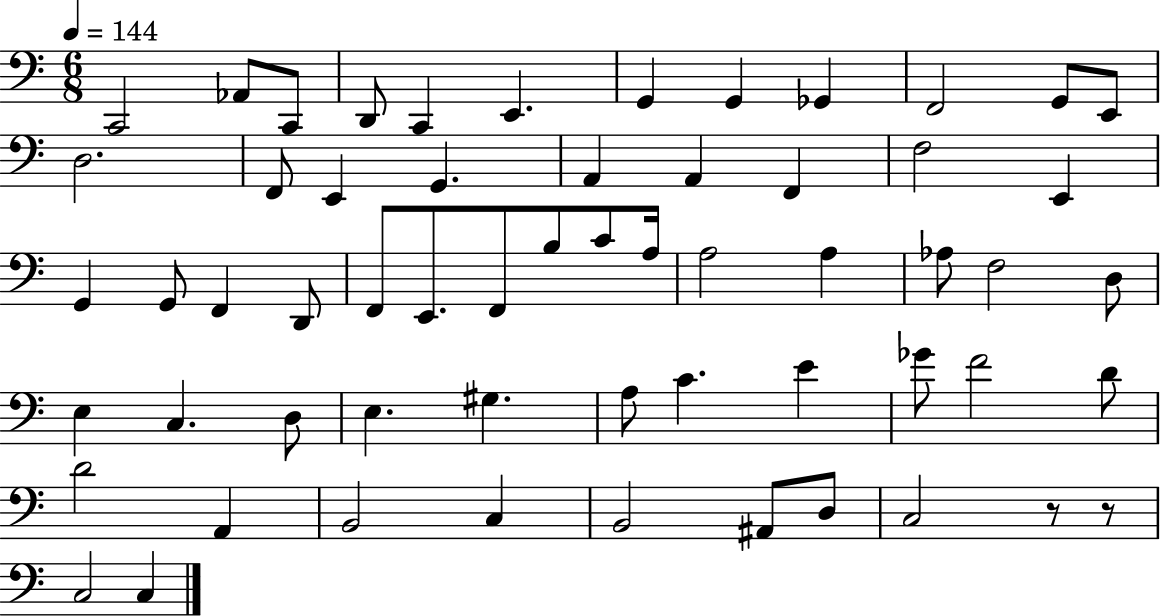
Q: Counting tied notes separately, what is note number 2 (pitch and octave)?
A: Ab2